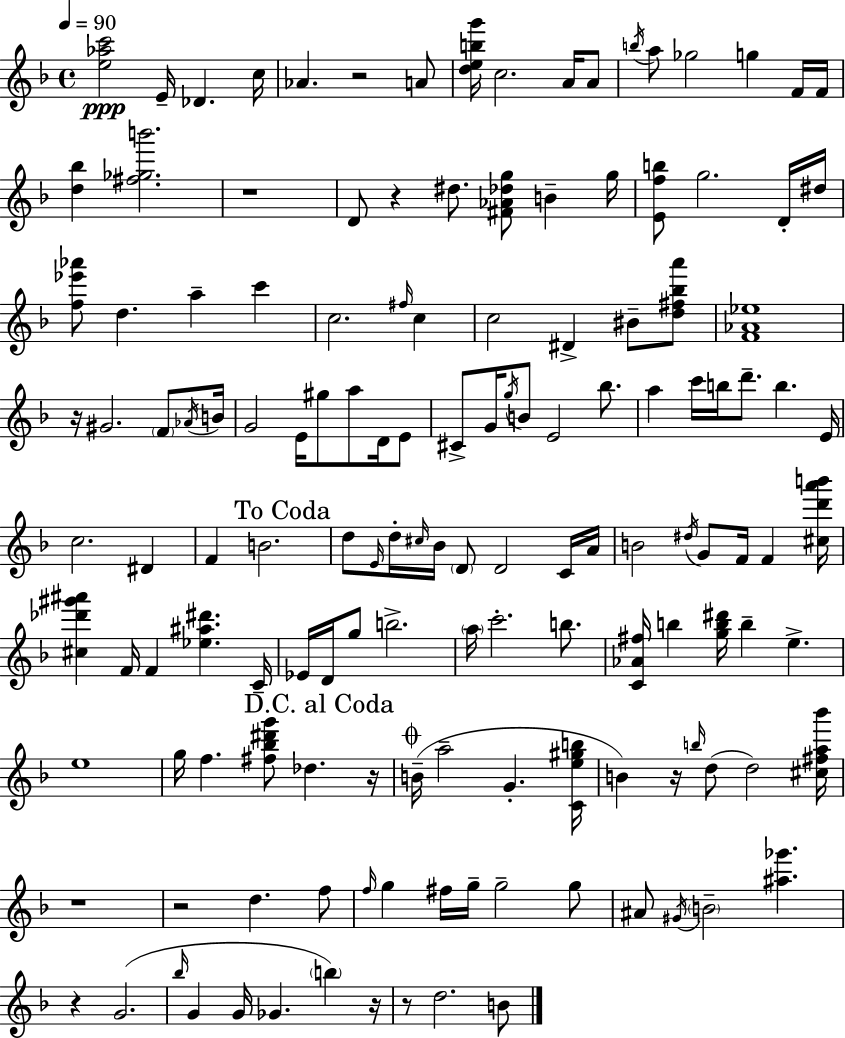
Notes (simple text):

[E5,Ab5,C6]/h E4/s Db4/q. C5/s Ab4/q. R/h A4/e [D5,E5,B5,G6]/s C5/h. A4/s A4/e {B5/s} A5/e Gb5/h G5/q F4/s F4/s [D5,Bb5]/q [F#5,Gb5,B6]/h. R/w D4/e R/q D#5/e. [F#4,Ab4,Db5,G5]/e B4/q G5/s [E4,F5,B5]/e G5/h. D4/s D#5/s [F5,Eb6,Ab6]/e D5/q. A5/q C6/q C5/h. {F#5/s} C5/q C5/h D#4/q B#4/e [D5,F#5,Bb5,A6]/e [F4,Ab4,Eb5]/w R/s G#4/h. F4/e {Ab4/s} B4/s G4/h E4/s G#5/e A5/e D4/s E4/e C#4/e G4/s {G5/s} B4/e E4/h Bb5/e. A5/q C6/s B5/s D6/e. B5/q. E4/s C5/h. D#4/q F4/q B4/h. D5/e {E4/s} D5/s {C#5/s} Bb4/s D4/e D4/h C4/s A4/s B4/h {D#5/s} G4/e F4/s F4/q [C#5,D6,A6,B6]/s [C#5,Db6,G#6,A#6]/q F4/s F4/q [Eb5,A#5,D#6]/q. C4/s Eb4/s D4/s G5/e B5/h. A5/s C6/h. B5/e. [C4,Ab4,F#5]/s B5/q [G5,B5,D#6]/s B5/q E5/q. E5/w G5/s F5/q. [F#5,Bb5,D#6,G6]/e Db5/q. R/s B4/s A5/h G4/q. [C4,E5,G#5,B5]/s B4/q R/s {B5/s} D5/e D5/h [C#5,F#5,A5,Bb6]/s R/w R/h D5/q. F5/e {F5/s} G5/q F#5/s G5/s G5/h G5/e A#4/e {G#4/s} B4/h [A#5,Gb6]/q. R/q G4/h. {Bb5/s} G4/q G4/s Gb4/q. B5/q R/s R/e D5/h. B4/e